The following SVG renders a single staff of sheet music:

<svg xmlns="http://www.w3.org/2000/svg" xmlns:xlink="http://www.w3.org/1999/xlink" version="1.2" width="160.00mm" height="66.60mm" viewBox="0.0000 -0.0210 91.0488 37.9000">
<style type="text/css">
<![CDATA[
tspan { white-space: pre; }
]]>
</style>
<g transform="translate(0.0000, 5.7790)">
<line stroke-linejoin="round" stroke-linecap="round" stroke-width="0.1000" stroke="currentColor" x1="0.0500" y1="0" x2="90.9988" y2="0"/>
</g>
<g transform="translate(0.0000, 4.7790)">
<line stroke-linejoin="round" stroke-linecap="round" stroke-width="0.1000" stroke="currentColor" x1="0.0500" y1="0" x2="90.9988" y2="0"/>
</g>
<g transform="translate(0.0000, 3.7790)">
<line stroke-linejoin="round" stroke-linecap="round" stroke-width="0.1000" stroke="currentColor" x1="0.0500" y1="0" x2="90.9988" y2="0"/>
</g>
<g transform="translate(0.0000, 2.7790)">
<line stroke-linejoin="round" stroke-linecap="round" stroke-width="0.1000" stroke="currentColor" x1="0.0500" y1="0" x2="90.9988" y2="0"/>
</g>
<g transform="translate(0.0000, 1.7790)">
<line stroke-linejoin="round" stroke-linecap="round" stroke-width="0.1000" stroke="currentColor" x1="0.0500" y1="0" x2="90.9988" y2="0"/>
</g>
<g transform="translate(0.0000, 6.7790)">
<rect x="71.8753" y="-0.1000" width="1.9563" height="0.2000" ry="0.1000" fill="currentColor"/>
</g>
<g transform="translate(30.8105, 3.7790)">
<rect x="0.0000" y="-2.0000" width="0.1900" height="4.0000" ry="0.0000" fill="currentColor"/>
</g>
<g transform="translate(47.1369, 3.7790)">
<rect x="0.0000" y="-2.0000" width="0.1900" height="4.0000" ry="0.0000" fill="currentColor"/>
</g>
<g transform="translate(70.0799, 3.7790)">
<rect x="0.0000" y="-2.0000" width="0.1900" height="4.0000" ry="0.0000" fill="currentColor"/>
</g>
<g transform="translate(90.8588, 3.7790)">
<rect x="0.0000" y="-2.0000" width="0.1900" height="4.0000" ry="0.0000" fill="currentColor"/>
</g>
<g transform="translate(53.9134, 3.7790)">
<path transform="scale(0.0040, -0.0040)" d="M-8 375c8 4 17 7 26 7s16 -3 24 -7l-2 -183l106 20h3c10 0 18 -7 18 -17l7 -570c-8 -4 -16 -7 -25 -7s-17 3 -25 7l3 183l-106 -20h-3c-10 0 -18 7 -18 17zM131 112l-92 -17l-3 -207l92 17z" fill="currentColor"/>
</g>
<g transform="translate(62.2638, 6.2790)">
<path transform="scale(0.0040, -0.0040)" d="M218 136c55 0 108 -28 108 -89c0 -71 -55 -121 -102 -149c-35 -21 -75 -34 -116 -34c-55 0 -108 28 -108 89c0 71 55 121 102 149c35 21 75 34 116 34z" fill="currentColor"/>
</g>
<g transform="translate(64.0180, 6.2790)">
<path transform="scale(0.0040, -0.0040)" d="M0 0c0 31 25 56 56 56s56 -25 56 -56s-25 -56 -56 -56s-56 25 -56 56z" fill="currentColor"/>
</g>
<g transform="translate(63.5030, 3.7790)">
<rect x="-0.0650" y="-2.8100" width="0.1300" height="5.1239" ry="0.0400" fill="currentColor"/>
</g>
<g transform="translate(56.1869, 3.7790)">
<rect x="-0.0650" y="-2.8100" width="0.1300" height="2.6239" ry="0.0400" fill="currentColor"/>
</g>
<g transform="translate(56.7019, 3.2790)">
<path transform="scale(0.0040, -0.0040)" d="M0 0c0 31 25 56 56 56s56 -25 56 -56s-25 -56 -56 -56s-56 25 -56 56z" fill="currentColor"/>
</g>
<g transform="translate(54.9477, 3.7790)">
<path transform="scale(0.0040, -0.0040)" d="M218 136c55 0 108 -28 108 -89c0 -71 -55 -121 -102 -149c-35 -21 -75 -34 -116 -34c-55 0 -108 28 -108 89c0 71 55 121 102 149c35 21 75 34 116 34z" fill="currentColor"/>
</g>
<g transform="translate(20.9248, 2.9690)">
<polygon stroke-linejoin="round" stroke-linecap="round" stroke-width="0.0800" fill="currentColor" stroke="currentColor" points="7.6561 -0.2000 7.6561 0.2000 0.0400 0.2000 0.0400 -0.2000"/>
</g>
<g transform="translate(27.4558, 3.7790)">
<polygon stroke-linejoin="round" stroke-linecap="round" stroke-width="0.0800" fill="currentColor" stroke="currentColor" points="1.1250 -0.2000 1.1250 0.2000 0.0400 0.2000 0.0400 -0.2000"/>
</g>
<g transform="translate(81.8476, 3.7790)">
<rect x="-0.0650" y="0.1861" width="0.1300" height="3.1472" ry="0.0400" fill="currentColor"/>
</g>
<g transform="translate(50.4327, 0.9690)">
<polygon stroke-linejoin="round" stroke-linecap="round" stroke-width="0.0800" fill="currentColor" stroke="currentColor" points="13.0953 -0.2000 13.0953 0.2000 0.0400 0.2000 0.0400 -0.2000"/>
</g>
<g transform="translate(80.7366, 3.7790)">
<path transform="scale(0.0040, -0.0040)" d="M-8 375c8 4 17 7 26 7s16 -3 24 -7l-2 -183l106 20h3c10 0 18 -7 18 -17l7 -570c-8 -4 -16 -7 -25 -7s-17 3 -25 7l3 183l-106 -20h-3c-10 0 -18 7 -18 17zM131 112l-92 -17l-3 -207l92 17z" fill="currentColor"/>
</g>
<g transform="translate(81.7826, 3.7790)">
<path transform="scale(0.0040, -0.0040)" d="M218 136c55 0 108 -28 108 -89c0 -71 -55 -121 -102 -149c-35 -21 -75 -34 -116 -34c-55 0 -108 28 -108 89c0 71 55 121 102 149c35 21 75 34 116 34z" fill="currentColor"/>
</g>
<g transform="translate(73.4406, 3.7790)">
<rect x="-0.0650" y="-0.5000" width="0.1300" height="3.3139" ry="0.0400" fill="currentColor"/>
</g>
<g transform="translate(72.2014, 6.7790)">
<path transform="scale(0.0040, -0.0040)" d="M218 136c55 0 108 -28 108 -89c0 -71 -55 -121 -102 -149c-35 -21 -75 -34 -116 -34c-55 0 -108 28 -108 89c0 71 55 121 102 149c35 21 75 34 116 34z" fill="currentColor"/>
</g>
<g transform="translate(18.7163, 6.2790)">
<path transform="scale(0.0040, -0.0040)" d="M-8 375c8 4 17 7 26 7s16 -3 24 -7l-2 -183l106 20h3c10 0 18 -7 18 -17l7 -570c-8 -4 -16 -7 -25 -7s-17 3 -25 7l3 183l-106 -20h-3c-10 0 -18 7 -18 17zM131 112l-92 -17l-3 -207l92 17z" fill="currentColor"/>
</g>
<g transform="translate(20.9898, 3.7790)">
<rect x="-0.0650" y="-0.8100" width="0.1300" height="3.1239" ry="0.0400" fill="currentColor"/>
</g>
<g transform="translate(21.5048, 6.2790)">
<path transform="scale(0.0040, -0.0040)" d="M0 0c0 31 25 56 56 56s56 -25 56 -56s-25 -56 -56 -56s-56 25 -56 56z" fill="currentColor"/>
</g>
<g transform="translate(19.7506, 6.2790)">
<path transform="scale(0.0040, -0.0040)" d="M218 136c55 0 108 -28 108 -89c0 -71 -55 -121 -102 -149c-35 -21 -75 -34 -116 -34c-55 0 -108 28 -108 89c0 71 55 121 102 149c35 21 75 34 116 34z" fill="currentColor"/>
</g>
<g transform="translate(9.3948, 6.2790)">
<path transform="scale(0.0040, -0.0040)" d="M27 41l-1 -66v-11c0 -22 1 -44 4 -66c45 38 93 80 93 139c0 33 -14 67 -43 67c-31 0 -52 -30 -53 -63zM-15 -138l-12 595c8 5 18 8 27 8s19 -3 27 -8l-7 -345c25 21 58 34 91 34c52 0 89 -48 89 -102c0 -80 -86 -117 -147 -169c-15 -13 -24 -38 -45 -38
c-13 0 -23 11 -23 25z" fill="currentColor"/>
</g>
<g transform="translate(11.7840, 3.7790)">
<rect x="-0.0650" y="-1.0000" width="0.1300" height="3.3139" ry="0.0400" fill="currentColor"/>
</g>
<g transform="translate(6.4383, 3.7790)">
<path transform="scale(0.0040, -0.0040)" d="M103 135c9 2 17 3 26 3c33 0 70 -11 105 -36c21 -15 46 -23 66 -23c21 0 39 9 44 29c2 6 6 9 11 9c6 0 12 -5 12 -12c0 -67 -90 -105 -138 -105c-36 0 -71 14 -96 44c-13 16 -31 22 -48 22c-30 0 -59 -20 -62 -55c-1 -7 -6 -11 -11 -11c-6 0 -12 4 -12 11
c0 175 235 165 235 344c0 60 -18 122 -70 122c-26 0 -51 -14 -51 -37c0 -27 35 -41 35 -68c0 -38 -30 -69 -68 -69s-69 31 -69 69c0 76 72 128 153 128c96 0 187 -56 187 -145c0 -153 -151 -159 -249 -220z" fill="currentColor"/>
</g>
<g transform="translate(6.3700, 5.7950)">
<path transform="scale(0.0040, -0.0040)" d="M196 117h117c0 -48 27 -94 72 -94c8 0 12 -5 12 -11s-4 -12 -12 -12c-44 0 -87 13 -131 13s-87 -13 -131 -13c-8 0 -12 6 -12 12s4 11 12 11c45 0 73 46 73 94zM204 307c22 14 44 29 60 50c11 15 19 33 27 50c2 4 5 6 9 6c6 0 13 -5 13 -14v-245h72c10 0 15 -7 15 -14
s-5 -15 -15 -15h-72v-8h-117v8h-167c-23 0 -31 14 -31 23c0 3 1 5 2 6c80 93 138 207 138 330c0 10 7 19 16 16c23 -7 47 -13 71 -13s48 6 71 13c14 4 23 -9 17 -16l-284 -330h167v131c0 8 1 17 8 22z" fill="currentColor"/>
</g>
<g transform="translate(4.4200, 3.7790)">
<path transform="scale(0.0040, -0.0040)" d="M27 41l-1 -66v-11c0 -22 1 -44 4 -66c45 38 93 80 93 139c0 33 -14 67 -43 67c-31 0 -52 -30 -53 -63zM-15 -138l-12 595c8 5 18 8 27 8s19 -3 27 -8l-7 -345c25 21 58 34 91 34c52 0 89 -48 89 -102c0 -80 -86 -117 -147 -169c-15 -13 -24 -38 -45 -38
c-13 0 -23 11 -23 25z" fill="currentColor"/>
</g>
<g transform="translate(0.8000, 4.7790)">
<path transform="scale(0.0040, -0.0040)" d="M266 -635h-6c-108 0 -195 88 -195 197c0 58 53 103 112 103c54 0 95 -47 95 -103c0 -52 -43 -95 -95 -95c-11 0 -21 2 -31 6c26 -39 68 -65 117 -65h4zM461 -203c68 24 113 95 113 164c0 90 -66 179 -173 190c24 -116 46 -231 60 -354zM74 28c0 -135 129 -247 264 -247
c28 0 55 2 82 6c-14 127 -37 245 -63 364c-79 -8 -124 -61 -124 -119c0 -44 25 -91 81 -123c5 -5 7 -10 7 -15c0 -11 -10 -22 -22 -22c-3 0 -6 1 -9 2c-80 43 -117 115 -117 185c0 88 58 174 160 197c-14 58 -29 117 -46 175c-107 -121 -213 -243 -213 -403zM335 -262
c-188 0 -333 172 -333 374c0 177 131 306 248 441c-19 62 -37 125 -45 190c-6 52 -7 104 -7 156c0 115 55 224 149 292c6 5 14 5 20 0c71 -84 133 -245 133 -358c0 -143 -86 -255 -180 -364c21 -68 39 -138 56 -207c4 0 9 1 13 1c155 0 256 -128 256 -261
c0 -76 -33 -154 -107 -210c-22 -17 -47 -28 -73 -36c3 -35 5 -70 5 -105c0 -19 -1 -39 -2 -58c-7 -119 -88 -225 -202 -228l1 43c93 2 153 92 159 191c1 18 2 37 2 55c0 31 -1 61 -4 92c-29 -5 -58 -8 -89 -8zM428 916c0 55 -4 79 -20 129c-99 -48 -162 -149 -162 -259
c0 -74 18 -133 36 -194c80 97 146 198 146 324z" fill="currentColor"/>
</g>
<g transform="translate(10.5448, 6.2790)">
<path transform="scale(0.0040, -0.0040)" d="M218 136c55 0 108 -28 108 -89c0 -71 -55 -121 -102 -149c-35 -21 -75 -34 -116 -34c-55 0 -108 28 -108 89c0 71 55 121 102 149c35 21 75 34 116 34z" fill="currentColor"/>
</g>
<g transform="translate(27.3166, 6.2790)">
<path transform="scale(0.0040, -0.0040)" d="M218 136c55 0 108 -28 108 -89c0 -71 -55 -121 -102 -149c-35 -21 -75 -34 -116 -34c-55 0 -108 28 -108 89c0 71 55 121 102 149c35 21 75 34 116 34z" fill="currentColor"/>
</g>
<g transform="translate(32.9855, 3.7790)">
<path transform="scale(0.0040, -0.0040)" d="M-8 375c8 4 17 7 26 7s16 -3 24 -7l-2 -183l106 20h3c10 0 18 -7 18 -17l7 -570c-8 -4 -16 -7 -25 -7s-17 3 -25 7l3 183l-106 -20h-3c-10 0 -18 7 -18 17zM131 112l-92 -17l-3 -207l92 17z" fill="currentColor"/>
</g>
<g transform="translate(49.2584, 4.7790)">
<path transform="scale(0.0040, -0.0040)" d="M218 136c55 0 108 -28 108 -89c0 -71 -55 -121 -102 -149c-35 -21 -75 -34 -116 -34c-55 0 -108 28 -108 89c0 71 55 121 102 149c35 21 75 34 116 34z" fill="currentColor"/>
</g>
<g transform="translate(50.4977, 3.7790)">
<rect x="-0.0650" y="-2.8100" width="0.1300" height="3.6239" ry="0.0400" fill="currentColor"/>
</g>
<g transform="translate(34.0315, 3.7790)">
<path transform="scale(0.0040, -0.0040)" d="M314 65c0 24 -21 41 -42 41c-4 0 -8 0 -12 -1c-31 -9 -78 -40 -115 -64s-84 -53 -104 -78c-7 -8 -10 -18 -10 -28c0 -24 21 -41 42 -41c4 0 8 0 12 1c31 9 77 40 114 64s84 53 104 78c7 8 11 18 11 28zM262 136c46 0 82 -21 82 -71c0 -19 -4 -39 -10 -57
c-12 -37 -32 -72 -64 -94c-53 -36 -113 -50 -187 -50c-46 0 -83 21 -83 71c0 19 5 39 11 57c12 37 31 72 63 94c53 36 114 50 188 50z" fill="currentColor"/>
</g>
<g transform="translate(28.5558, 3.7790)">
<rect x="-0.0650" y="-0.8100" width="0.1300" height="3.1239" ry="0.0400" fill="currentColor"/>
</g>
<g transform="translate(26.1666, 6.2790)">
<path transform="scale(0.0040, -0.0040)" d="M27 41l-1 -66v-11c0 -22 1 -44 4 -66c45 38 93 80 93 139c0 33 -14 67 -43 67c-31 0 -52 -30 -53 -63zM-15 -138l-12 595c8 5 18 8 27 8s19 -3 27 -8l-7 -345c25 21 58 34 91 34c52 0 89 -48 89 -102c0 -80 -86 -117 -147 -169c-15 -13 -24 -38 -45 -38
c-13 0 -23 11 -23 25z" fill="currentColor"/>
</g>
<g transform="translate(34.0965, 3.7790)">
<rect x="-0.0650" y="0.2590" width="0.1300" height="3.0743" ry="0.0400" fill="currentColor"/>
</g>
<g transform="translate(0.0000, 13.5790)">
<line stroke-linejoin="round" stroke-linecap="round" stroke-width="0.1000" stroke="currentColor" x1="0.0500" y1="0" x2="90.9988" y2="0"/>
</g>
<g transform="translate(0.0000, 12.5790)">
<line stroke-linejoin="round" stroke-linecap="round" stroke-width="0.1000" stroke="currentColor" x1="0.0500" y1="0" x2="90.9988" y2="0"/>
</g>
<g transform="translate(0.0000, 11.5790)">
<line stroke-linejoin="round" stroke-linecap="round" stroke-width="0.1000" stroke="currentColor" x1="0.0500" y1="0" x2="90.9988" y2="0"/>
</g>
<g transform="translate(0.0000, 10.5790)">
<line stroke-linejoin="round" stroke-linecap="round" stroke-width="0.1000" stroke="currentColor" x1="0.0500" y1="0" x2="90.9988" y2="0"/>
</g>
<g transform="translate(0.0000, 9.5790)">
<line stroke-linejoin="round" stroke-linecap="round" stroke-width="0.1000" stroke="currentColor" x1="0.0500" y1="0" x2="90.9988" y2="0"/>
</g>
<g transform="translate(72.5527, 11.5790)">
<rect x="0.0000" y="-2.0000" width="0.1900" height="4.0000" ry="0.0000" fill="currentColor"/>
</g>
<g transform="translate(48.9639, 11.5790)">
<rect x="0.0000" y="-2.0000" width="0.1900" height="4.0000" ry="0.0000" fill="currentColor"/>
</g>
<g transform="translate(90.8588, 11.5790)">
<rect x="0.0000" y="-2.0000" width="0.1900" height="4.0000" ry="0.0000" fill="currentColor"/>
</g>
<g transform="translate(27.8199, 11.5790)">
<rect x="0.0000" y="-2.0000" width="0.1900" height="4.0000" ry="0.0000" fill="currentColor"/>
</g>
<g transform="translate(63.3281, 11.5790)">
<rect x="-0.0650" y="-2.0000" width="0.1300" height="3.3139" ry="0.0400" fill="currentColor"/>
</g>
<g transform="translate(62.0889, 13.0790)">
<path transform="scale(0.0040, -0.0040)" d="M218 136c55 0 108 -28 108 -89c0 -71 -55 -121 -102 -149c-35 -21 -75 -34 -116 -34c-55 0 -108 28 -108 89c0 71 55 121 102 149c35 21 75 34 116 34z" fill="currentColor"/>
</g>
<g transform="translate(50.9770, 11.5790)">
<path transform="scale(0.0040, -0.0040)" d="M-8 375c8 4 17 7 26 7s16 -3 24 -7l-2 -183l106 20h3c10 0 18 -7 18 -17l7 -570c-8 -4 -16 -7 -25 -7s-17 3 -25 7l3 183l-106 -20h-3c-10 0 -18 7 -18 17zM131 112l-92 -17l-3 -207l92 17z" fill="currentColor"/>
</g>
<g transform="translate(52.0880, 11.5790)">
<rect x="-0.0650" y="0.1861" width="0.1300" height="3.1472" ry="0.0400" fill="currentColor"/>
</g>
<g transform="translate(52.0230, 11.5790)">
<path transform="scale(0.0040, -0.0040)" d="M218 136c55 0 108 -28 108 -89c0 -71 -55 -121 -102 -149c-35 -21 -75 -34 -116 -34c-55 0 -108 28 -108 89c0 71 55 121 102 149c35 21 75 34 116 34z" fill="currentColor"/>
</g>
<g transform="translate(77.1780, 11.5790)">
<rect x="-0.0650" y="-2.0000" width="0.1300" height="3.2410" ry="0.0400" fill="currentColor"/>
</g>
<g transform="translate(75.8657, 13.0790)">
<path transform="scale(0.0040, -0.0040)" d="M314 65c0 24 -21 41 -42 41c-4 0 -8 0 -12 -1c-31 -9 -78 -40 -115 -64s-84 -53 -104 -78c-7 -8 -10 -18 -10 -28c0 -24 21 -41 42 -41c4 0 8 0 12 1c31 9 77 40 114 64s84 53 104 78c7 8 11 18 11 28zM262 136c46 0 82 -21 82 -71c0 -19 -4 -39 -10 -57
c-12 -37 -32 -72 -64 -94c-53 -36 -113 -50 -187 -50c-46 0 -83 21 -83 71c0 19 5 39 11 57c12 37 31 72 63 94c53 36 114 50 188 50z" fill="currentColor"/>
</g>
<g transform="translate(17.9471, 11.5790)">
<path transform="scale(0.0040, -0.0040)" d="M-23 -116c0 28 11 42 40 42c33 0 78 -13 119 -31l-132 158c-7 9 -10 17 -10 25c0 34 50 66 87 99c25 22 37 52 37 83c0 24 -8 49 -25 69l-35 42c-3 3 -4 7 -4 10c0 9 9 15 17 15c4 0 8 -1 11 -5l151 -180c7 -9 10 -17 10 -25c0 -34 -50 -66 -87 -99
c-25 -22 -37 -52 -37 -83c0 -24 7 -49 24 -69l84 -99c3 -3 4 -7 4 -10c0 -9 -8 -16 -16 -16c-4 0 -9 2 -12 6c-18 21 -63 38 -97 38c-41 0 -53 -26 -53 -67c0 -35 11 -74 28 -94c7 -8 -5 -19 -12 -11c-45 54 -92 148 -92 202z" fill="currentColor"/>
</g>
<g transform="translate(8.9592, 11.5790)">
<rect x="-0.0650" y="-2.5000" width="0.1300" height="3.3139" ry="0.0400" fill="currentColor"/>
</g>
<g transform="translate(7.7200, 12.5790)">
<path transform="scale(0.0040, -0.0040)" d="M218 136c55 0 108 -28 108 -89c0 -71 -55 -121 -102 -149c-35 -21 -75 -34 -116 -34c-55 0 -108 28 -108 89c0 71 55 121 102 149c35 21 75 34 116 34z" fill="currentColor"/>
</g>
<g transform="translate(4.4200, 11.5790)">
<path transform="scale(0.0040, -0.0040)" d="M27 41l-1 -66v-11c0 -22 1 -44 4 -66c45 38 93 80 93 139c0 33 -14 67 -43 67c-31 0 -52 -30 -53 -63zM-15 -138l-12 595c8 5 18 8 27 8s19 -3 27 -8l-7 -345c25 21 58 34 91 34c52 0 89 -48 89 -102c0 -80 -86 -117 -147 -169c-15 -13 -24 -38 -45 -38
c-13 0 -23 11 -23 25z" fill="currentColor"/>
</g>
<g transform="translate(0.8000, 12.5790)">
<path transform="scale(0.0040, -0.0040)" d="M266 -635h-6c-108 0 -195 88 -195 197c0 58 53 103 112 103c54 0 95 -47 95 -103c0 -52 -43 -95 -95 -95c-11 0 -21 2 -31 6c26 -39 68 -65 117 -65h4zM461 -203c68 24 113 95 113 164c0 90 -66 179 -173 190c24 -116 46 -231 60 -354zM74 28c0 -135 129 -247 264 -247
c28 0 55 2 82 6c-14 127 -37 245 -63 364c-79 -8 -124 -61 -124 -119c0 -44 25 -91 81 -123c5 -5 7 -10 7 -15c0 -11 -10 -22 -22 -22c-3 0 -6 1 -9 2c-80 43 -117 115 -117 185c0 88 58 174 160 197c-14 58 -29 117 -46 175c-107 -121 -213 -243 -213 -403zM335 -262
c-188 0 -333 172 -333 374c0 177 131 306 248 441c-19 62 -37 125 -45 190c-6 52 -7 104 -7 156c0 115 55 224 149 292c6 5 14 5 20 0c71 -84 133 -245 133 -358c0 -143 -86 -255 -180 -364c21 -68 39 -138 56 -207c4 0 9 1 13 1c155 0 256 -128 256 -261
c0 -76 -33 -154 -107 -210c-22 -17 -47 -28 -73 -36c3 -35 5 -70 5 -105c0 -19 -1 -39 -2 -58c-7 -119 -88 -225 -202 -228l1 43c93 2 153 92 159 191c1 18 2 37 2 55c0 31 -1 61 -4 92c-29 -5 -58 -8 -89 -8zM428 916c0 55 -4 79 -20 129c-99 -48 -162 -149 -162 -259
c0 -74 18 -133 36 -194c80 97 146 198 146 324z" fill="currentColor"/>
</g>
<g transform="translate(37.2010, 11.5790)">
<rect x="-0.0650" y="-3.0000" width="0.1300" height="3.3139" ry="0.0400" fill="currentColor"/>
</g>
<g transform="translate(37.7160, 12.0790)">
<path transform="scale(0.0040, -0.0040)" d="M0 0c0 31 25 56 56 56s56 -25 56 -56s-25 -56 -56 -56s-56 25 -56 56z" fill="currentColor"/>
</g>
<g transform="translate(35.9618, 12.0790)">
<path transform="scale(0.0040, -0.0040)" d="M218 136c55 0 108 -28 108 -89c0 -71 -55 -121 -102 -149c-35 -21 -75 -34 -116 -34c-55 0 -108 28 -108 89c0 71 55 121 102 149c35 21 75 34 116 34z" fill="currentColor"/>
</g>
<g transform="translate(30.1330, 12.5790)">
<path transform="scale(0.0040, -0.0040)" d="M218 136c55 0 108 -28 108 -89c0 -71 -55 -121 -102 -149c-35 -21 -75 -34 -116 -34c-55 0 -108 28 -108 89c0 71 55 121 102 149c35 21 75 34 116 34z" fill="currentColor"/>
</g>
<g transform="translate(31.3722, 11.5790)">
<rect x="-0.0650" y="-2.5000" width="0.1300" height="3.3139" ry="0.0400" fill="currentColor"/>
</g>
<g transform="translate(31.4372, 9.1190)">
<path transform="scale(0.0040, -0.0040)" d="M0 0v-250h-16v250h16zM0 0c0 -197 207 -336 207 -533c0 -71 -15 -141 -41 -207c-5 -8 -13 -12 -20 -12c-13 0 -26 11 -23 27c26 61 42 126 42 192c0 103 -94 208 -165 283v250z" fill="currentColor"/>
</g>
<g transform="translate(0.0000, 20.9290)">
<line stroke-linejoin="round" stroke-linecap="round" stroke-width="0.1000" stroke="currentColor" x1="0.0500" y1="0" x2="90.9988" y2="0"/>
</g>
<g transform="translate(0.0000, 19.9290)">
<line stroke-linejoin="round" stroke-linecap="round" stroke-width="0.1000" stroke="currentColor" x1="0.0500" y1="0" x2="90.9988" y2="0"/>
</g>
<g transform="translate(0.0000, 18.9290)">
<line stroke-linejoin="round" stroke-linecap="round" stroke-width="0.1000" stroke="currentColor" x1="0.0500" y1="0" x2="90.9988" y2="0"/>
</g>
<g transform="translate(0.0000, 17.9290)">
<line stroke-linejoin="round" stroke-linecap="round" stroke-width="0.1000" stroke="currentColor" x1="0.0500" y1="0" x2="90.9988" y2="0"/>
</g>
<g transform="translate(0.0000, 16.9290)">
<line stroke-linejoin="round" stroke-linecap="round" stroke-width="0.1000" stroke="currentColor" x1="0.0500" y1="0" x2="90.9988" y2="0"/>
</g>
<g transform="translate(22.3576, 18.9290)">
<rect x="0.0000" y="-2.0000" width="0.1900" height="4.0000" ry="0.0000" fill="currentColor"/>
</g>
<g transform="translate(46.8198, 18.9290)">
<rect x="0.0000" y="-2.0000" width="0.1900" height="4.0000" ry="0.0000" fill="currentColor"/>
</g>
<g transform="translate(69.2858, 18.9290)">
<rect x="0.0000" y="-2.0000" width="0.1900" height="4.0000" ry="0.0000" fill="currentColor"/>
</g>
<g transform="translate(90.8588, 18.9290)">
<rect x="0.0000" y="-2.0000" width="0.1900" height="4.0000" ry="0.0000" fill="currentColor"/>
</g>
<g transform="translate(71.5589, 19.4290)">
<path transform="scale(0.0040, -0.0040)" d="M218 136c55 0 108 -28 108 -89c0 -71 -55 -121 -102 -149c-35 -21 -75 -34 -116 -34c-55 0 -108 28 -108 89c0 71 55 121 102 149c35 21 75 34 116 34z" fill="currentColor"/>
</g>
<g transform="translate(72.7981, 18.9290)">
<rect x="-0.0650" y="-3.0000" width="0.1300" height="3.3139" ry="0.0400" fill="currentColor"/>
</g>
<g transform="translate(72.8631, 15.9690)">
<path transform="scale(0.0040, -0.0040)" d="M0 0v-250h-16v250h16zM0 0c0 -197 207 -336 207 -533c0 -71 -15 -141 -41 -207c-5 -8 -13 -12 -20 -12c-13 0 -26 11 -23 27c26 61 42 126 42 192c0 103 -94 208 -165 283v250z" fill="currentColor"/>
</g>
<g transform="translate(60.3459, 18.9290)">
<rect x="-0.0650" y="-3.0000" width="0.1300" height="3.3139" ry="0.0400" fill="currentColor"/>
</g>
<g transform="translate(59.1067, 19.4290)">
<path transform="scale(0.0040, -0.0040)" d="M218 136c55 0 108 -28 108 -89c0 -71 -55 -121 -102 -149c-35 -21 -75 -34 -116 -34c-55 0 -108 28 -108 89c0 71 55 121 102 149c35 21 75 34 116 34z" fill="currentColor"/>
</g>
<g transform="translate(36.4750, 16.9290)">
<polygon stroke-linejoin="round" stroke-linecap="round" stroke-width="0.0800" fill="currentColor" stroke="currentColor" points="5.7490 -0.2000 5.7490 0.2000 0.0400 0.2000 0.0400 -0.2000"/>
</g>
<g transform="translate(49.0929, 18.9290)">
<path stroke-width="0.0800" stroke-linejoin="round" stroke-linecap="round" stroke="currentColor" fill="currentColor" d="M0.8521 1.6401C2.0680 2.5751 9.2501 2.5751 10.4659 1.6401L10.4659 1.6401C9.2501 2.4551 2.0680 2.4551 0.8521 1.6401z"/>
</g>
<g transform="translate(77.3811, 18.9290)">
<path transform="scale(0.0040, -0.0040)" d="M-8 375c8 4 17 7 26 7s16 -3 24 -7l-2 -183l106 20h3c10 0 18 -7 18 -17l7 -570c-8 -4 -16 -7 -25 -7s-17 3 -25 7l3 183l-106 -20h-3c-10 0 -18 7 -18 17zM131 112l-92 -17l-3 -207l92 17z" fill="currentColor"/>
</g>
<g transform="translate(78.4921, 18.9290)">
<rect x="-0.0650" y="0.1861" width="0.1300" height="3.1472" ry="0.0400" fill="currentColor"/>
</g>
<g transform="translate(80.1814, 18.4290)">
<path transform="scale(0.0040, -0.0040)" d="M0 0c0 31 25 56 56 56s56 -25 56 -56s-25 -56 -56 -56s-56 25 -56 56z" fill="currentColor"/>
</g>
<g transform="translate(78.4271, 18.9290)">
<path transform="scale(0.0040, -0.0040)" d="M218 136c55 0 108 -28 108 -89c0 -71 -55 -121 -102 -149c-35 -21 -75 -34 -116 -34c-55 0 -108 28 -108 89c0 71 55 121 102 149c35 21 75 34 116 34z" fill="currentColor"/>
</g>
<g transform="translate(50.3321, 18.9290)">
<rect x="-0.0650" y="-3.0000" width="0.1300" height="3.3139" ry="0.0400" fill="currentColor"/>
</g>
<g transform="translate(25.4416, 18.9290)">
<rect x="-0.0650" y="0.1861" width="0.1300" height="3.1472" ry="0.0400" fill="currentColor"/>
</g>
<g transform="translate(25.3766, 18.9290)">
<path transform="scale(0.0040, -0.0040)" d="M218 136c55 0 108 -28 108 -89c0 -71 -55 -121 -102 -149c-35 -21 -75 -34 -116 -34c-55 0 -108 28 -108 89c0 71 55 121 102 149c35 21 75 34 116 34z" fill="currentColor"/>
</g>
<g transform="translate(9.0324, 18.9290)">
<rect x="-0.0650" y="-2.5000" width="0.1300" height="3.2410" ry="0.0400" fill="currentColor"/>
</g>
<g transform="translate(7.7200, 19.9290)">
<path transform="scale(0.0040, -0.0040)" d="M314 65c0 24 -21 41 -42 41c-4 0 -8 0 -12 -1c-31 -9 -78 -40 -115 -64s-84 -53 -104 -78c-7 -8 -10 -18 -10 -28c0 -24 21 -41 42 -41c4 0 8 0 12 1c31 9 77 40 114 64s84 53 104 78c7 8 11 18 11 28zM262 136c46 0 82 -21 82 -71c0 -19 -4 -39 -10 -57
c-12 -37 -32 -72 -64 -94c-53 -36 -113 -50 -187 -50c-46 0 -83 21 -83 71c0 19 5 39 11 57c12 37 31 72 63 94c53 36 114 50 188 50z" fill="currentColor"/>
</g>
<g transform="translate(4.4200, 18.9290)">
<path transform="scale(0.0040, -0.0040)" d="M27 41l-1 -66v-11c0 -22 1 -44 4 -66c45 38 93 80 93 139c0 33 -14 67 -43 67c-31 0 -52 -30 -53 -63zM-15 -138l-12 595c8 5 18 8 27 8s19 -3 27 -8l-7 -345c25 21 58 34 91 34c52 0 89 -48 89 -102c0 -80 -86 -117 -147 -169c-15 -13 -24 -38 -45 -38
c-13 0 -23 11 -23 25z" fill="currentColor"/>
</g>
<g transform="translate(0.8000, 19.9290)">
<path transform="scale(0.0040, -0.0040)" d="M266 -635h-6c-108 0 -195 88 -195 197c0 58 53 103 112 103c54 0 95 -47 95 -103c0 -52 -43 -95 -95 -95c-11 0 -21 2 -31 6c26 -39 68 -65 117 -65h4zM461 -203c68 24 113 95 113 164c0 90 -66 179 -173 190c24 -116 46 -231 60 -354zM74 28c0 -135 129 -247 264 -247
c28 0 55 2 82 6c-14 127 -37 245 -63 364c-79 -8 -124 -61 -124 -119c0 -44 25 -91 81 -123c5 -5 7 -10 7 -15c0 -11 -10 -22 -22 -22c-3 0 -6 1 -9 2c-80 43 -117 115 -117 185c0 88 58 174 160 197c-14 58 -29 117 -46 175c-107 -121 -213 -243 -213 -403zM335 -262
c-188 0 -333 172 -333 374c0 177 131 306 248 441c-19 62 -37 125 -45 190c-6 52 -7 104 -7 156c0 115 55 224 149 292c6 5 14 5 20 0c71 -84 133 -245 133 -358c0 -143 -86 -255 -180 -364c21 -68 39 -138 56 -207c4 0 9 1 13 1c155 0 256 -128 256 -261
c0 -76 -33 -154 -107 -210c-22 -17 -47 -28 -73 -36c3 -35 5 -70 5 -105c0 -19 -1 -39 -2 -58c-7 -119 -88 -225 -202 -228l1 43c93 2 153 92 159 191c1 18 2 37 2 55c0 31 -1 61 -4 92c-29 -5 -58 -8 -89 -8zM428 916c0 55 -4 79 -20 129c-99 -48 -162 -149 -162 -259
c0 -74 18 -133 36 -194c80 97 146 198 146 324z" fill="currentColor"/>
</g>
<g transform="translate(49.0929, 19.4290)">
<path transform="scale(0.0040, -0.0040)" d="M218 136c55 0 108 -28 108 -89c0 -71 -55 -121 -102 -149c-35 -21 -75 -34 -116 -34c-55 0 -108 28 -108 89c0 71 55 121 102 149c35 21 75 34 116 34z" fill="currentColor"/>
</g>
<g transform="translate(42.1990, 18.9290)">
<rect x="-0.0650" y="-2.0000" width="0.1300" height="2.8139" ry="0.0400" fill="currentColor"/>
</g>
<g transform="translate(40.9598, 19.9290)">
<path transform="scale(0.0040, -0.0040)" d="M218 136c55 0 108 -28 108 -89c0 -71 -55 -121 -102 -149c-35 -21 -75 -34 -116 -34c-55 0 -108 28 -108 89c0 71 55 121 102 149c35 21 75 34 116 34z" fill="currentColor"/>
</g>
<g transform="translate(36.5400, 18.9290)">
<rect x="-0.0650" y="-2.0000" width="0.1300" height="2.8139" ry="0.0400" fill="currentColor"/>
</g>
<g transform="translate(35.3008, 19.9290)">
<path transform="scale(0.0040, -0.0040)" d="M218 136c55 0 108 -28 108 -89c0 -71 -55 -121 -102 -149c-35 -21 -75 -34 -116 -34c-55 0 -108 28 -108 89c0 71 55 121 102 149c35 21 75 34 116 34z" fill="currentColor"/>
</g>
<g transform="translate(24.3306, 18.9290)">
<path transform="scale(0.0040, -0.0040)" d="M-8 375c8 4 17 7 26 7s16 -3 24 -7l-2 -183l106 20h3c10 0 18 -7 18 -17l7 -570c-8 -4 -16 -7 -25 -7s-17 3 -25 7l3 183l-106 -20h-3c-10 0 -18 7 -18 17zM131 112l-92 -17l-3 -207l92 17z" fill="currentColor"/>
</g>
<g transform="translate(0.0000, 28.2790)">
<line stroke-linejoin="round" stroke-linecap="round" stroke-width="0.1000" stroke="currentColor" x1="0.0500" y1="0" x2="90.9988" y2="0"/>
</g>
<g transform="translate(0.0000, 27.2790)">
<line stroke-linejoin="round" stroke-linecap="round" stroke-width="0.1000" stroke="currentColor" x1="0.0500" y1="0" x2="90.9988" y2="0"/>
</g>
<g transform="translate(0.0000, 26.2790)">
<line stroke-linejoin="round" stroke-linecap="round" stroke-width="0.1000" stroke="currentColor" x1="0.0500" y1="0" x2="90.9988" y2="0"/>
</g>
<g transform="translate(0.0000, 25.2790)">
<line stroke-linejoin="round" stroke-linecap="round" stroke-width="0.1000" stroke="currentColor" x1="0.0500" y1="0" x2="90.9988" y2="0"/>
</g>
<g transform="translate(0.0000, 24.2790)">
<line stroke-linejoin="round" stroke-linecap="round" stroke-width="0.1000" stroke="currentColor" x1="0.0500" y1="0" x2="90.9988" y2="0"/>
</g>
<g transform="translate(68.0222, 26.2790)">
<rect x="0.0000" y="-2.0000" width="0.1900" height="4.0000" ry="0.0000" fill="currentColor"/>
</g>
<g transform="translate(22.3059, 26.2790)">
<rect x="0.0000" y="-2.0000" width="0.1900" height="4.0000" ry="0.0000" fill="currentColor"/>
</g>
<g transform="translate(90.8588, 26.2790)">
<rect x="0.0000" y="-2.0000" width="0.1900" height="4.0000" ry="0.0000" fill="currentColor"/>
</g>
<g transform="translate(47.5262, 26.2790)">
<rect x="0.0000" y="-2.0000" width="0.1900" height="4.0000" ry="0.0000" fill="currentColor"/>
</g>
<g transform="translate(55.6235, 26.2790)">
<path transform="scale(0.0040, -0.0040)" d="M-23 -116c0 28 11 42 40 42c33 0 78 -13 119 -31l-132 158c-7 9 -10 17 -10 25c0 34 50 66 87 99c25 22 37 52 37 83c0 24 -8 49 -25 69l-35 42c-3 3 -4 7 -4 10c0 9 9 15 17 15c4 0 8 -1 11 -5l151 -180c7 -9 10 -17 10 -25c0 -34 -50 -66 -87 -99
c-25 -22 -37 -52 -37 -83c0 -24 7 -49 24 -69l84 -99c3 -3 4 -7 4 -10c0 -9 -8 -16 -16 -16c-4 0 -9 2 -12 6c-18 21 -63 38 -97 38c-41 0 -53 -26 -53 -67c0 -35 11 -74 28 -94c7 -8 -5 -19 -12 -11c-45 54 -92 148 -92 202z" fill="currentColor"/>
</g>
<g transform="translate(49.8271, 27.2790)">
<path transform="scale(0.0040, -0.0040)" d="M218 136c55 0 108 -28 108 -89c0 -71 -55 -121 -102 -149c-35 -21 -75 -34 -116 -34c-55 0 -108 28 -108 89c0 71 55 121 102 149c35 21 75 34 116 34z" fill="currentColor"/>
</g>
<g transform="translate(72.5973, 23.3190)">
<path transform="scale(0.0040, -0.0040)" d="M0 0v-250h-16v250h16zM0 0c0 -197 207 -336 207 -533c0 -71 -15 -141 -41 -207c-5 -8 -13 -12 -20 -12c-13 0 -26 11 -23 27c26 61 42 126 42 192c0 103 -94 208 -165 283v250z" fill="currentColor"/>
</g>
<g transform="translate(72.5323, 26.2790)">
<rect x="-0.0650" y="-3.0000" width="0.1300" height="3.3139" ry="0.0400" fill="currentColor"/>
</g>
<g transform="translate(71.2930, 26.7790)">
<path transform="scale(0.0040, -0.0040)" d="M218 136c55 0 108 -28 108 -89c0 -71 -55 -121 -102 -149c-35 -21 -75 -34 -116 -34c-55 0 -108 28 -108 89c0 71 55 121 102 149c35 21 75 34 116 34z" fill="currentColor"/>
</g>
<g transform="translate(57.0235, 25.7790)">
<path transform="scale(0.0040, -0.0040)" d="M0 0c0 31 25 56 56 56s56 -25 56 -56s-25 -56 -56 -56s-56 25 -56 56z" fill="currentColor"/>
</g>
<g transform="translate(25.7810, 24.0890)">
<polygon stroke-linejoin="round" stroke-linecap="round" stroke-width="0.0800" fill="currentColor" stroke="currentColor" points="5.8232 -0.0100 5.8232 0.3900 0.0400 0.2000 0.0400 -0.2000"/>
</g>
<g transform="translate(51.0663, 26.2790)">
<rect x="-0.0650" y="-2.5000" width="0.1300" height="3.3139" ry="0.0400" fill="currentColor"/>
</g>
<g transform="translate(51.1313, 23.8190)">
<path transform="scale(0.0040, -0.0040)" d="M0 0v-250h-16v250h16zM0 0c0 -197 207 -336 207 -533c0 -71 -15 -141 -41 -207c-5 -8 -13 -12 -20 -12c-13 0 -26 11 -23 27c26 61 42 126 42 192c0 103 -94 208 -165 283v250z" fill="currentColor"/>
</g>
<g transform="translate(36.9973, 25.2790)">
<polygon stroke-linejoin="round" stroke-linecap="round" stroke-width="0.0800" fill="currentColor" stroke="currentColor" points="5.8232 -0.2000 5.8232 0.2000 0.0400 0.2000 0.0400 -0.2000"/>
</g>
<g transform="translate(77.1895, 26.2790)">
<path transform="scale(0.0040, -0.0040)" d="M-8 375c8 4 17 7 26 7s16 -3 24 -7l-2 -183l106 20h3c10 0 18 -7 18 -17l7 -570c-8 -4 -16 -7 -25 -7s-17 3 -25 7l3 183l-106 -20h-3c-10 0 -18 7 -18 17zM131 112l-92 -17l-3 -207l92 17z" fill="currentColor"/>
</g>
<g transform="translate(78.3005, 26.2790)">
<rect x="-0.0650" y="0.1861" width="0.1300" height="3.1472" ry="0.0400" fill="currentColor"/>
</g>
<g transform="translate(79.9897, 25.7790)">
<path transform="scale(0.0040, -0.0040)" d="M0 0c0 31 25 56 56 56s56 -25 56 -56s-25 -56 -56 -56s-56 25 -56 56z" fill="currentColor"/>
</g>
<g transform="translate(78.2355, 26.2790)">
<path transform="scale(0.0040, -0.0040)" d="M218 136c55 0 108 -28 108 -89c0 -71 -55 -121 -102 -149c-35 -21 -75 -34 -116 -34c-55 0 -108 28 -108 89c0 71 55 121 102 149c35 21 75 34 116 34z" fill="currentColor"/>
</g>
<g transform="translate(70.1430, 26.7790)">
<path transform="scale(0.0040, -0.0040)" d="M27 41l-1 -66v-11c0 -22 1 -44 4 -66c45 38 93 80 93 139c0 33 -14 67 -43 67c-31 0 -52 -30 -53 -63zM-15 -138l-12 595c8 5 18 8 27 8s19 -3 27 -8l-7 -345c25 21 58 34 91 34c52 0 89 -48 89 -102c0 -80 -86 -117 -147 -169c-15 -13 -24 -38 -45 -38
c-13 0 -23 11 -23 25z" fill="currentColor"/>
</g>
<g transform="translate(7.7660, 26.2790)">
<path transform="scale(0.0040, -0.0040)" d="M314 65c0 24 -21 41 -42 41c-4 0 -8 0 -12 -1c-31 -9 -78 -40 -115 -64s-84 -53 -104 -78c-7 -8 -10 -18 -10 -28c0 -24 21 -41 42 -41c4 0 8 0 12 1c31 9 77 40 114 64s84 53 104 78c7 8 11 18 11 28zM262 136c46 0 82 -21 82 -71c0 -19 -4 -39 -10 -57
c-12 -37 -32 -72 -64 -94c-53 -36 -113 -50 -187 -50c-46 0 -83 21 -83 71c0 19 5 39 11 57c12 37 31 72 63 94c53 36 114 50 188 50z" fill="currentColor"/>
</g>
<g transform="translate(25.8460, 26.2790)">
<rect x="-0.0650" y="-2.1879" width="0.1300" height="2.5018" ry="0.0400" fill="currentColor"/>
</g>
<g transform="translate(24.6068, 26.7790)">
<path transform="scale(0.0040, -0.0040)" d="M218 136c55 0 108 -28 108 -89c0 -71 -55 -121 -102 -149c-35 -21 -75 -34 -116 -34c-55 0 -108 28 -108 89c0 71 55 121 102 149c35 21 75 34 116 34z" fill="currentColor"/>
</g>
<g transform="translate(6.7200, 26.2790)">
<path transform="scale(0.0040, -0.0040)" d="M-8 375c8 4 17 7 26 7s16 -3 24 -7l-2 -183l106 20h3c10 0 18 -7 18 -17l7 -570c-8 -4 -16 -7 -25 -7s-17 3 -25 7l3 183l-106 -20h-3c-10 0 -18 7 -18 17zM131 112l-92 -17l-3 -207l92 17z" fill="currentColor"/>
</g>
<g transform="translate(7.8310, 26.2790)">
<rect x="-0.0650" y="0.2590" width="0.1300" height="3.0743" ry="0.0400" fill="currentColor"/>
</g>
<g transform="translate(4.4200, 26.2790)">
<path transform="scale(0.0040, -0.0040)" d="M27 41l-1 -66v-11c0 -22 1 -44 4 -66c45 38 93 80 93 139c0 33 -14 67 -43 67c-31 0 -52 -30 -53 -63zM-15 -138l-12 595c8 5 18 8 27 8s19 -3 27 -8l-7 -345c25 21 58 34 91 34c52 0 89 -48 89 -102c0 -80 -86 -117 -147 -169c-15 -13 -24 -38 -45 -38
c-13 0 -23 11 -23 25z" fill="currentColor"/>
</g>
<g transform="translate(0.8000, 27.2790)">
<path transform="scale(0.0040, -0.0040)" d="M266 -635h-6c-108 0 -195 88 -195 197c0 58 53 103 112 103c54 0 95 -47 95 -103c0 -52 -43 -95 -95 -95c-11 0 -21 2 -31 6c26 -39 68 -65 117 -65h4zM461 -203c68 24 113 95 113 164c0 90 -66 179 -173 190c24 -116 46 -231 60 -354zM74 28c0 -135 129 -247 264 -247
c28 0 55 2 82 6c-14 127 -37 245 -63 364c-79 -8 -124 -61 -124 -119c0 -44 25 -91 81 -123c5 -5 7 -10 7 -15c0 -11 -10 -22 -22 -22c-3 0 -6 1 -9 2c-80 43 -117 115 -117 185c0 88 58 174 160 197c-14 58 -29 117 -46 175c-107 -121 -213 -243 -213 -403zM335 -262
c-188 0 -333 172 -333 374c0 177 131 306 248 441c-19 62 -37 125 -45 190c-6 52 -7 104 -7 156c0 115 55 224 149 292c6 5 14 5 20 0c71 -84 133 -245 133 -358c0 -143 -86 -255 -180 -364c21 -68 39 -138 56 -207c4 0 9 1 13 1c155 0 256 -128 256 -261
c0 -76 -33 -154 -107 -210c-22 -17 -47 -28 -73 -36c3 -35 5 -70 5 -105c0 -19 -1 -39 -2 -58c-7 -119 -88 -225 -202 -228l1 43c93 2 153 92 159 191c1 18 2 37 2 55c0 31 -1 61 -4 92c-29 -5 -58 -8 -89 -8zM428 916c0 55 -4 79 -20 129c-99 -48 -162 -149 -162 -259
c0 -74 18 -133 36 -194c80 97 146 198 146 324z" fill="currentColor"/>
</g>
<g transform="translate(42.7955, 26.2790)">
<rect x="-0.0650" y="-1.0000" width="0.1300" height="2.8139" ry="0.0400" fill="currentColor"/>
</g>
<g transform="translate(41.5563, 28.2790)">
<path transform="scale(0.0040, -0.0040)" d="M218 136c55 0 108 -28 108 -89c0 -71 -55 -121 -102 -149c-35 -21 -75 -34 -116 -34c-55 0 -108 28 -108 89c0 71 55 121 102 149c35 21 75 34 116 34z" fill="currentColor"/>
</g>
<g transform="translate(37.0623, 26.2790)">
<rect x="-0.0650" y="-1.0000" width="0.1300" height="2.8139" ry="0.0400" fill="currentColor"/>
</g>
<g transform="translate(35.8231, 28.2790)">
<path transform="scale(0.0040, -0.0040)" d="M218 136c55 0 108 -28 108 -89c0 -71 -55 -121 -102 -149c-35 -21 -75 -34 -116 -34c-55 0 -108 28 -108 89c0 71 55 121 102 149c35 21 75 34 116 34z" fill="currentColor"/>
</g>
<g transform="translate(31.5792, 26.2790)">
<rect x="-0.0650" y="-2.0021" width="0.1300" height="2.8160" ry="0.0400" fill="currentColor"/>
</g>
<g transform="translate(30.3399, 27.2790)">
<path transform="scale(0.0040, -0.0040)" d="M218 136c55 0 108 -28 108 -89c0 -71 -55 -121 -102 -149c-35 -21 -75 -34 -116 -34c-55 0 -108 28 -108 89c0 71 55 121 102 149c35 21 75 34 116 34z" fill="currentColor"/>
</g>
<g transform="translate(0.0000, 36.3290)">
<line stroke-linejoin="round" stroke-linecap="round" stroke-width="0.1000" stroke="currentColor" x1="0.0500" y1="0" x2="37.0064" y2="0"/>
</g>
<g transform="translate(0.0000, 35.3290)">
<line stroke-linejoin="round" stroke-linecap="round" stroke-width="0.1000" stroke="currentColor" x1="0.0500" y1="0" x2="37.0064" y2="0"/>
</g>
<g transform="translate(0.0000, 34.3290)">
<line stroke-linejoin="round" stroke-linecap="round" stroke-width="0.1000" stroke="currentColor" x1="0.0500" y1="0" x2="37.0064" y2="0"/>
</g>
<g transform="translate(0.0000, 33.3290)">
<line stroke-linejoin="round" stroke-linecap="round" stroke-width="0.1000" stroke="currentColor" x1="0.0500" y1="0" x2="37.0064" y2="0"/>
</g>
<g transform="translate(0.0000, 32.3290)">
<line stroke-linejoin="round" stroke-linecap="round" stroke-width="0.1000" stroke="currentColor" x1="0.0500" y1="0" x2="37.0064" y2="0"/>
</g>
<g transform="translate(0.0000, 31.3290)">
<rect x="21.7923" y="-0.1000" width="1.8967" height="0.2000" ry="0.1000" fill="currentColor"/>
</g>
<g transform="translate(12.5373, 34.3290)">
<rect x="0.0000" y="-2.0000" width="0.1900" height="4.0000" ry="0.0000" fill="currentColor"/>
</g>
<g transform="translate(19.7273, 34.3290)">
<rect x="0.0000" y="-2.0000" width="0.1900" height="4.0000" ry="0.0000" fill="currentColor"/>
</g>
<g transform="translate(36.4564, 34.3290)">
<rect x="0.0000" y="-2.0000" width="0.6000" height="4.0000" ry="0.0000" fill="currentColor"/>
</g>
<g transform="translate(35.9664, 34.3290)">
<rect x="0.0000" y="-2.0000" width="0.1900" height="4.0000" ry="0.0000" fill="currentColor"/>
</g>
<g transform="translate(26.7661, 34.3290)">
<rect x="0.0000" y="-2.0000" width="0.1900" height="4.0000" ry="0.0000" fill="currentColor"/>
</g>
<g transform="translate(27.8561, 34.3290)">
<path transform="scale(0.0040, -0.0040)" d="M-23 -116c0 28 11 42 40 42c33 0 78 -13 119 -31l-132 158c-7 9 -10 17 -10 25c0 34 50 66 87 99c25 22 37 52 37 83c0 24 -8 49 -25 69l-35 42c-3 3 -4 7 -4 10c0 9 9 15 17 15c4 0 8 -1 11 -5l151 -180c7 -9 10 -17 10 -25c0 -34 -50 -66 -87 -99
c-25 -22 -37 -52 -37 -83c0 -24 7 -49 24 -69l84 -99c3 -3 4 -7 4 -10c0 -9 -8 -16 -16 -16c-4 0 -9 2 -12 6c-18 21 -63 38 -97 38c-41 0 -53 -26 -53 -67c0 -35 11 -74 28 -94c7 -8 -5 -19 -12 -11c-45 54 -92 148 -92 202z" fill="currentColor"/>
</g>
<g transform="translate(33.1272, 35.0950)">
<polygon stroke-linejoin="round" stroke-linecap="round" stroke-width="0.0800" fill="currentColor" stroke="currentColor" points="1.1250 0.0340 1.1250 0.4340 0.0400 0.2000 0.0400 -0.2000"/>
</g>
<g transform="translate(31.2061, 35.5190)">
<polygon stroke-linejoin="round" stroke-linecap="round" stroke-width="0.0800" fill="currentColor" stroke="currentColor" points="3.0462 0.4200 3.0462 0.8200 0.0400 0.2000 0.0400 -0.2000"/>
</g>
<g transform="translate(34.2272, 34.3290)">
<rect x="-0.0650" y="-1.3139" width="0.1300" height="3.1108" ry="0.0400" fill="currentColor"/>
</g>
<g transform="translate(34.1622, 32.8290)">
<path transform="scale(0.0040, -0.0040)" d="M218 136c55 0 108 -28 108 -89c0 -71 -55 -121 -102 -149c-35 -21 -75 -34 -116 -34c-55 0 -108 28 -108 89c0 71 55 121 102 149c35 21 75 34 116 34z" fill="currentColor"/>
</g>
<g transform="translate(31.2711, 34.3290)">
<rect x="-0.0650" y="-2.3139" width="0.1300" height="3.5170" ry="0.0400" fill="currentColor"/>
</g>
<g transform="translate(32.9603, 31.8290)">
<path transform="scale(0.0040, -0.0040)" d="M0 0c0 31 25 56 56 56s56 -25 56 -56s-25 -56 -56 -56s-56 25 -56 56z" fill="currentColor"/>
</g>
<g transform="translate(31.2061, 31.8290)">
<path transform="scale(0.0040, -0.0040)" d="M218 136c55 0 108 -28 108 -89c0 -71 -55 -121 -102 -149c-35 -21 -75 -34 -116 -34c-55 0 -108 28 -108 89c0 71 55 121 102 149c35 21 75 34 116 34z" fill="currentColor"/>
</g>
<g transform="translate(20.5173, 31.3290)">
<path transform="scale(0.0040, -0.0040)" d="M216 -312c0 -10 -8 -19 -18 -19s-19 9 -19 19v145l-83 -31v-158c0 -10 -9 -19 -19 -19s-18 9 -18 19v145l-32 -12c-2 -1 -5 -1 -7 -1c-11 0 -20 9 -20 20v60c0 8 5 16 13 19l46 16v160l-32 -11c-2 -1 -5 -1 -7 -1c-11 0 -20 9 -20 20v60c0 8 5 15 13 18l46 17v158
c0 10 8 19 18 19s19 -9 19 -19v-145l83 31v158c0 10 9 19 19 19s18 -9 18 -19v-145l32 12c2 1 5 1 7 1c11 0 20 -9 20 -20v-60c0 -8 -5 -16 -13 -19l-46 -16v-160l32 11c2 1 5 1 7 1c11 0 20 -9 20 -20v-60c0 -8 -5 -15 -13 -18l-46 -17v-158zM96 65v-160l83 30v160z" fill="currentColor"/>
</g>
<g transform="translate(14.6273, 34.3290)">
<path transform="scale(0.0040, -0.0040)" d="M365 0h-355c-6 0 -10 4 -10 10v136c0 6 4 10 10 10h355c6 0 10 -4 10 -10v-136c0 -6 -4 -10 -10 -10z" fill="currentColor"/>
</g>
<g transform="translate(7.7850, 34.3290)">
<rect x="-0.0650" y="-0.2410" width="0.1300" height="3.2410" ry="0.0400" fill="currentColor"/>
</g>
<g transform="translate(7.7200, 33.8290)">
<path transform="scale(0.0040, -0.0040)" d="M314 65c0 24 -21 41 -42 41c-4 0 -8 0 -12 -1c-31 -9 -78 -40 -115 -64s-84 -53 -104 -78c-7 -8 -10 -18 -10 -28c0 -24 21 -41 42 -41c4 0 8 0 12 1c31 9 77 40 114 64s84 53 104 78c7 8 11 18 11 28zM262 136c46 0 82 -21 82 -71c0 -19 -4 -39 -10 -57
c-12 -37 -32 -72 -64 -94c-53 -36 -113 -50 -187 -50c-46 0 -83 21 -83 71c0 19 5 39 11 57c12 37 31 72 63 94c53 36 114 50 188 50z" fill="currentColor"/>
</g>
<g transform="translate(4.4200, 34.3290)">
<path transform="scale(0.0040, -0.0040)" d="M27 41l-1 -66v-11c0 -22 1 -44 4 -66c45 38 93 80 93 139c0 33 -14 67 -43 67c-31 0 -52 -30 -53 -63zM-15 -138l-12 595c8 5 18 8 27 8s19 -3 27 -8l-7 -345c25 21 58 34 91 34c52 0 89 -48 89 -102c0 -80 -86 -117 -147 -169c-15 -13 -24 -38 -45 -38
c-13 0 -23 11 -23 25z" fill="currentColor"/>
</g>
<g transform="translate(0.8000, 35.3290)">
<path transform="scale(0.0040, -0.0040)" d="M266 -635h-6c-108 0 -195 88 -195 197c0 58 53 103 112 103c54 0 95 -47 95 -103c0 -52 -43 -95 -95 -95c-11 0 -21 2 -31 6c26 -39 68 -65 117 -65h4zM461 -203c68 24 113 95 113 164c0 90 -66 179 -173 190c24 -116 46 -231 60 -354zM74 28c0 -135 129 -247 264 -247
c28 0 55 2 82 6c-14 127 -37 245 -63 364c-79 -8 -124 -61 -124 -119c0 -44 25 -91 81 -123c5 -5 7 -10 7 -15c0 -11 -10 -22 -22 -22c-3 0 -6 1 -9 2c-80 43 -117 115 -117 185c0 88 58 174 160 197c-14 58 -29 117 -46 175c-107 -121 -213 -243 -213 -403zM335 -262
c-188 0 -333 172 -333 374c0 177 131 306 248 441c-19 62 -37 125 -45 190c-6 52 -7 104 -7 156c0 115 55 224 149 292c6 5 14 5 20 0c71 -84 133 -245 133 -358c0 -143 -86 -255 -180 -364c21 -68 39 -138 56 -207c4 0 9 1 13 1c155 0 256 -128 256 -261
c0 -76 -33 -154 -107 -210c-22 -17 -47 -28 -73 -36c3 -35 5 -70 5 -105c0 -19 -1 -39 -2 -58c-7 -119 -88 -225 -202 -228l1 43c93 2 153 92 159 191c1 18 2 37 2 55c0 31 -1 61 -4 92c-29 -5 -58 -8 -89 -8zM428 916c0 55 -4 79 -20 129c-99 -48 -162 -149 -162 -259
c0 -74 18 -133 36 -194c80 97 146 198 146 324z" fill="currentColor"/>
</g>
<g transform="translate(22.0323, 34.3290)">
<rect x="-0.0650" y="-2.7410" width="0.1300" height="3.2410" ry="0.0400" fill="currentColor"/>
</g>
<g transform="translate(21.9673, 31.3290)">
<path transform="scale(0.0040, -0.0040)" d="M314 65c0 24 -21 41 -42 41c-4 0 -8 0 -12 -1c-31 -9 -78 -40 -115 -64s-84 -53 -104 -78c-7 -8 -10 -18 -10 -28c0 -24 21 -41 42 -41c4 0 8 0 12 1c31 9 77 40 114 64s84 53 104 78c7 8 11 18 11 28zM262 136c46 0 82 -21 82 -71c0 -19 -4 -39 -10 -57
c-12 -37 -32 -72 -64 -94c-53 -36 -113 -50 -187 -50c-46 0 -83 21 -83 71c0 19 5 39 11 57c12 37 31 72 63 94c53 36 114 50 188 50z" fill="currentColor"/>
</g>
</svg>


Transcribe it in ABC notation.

X:1
T:
M:2/4
L:1/8
K:F
_D2 =D3/2 _D/2 | =B4 | G =B3/2 D3/2 | C2 =B2 |
G2 z2 | G A3 | =B2 F2 | F4 |
G4 | =B2 G G | A2- A2 | A =B3 |
=B4 | A G E E | G z3 | _A =B3 |
c4 | z4 | ^a4 | z2 g3/2 e/2 |]